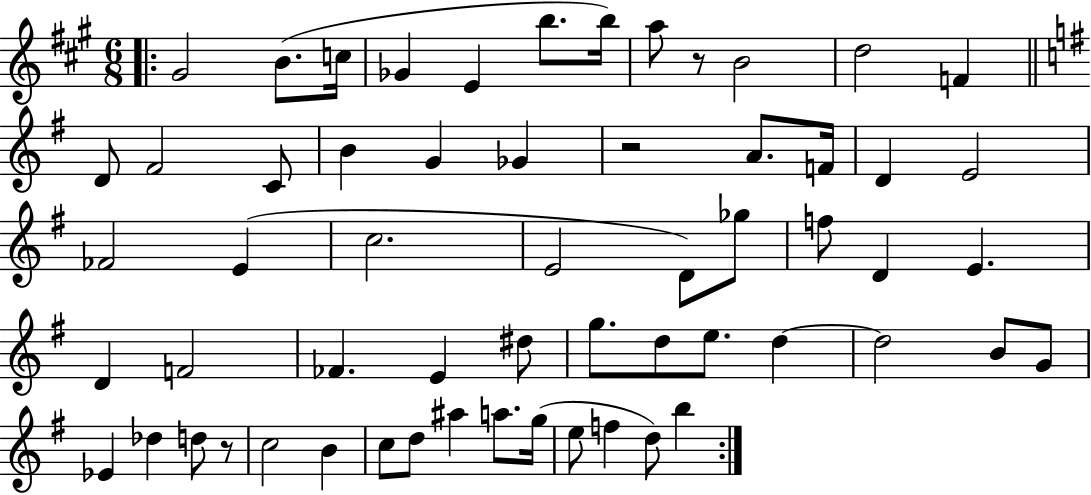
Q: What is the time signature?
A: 6/8